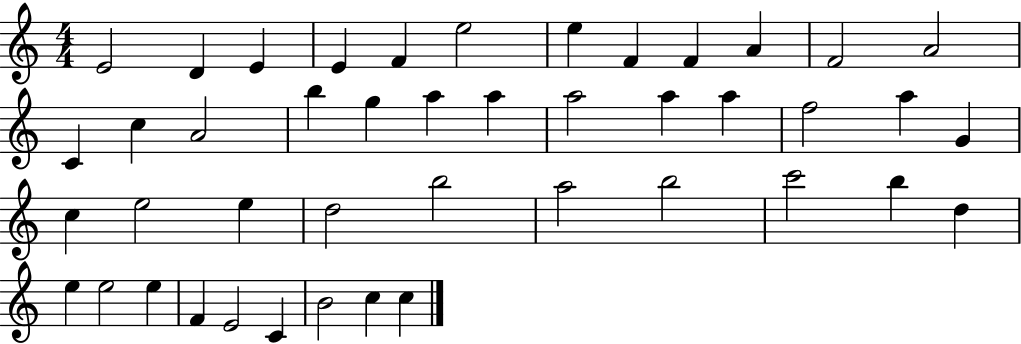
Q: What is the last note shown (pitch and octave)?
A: C5